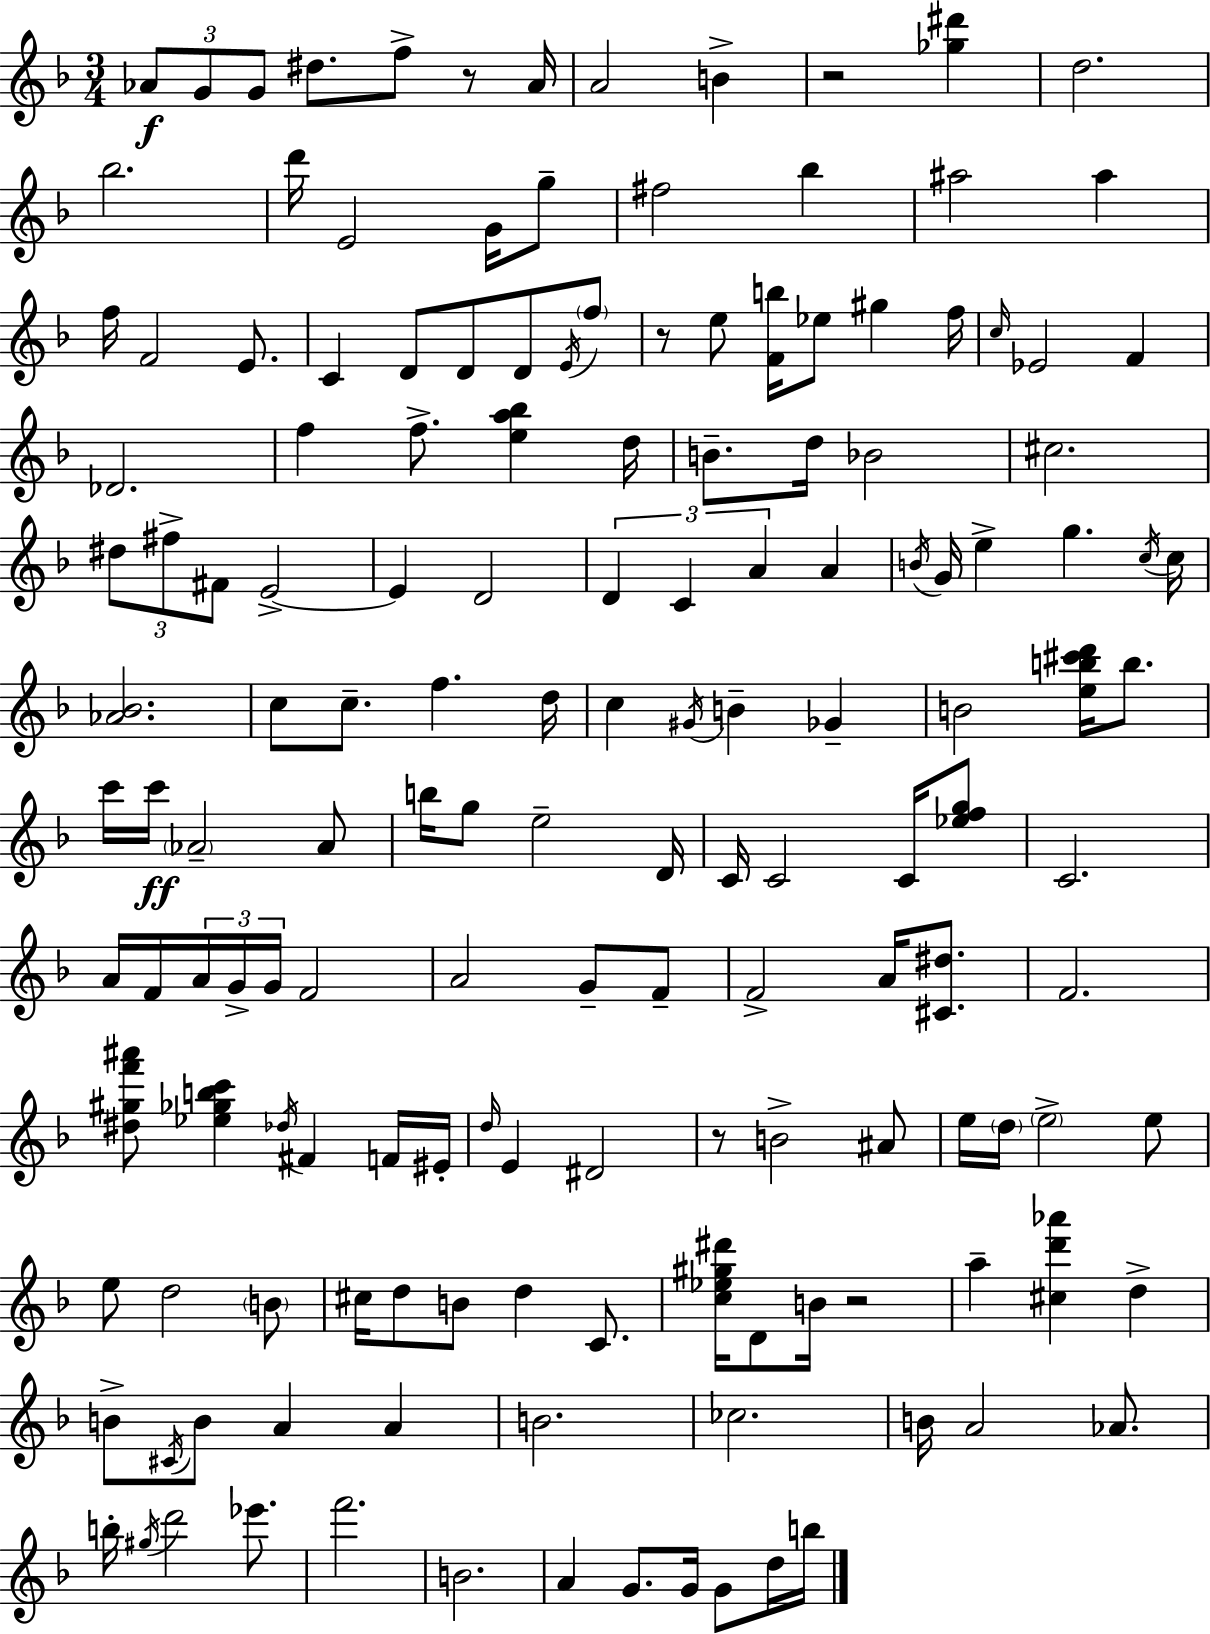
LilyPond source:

{
  \clef treble
  \numericTimeSignature
  \time 3/4
  \key f \major
  \tuplet 3/2 { aes'8\f g'8 g'8 } dis''8. f''8-> r8 aes'16 | a'2 b'4-> | r2 <ges'' dis'''>4 | d''2. | \break bes''2. | d'''16 e'2 g'16 g''8-- | fis''2 bes''4 | ais''2 ais''4 | \break f''16 f'2 e'8. | c'4 d'8 d'8 d'8 \acciaccatura { e'16 } \parenthesize f''8 | r8 e''8 <f' b''>16 ees''8 gis''4 f''16 | \grace { c''16 } ees'2 f'4 | \break des'2. | f''4 f''8.-> <e'' a'' bes''>4 d''16 | b'8.-- d''16 bes'2 | cis''2. | \break \tuplet 3/2 { dis''8 fis''8-> fis'8 } e'2->~ | e'4 d'2 | \tuplet 3/2 { d'4 c'4 a'4 } a'4 | \acciaccatura { b'16 } g'16 e''4-> g''4. \acciaccatura { c''16 } c''16 | \break <aes' bes'>2. | c''8 c''8.-- f''4. d''16 | c''4 \acciaccatura { gis'16 } b'4-- ges'4-- | b'2 <e'' b'' cis''' d'''>16 b''8. | \break c'''16 c'''16\ff \parenthesize aes'2-- aes'8 | b''16 g''8 e''2-- d'16 | c'16 c'2 c'16 <ees'' f'' g''>8 | c'2. | \break a'16 f'16 \tuplet 3/2 { a'16 g'16-> g'16 } f'2 | a'2 g'8-- f'8-- | f'2-> a'16 <cis' dis''>8. | f'2. | \break <dis'' gis'' f''' ais'''>8 <ees'' ges'' b'' c'''>4 \acciaccatura { des''16 } fis'4 f'16 eis'16-. | \grace { d''16 } e'4 dis'2 | r8 b'2-> ais'8 | e''16 \parenthesize d''16 \parenthesize e''2-> e''8 | \break e''8 d''2 \parenthesize b'8 | cis''16 d''8 b'8 d''4 c'8. | <c'' ees'' gis'' dis'''>16 d'8 b'16 r2 | a''4-- <cis'' d''' aes'''>4 d''4-> | \break b'8-> \acciaccatura { cis'16 } b'8 a'4 a'4 | b'2. | ces''2. | b'16 a'2 aes'8. | \break b''16-. \acciaccatura { gis''16 } d'''2 ees'''8. | f'''2. | b'2. | a'4 g'8. g'16 g'8 d''16 b''16 | \break \bar "|."
}